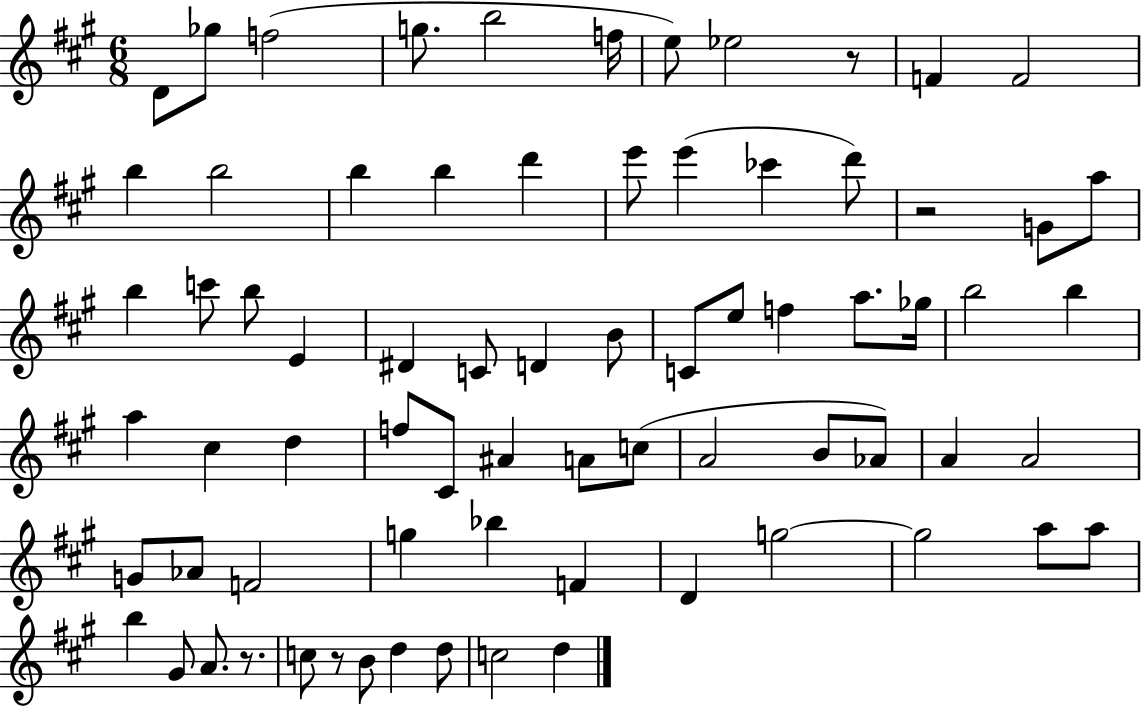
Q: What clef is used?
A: treble